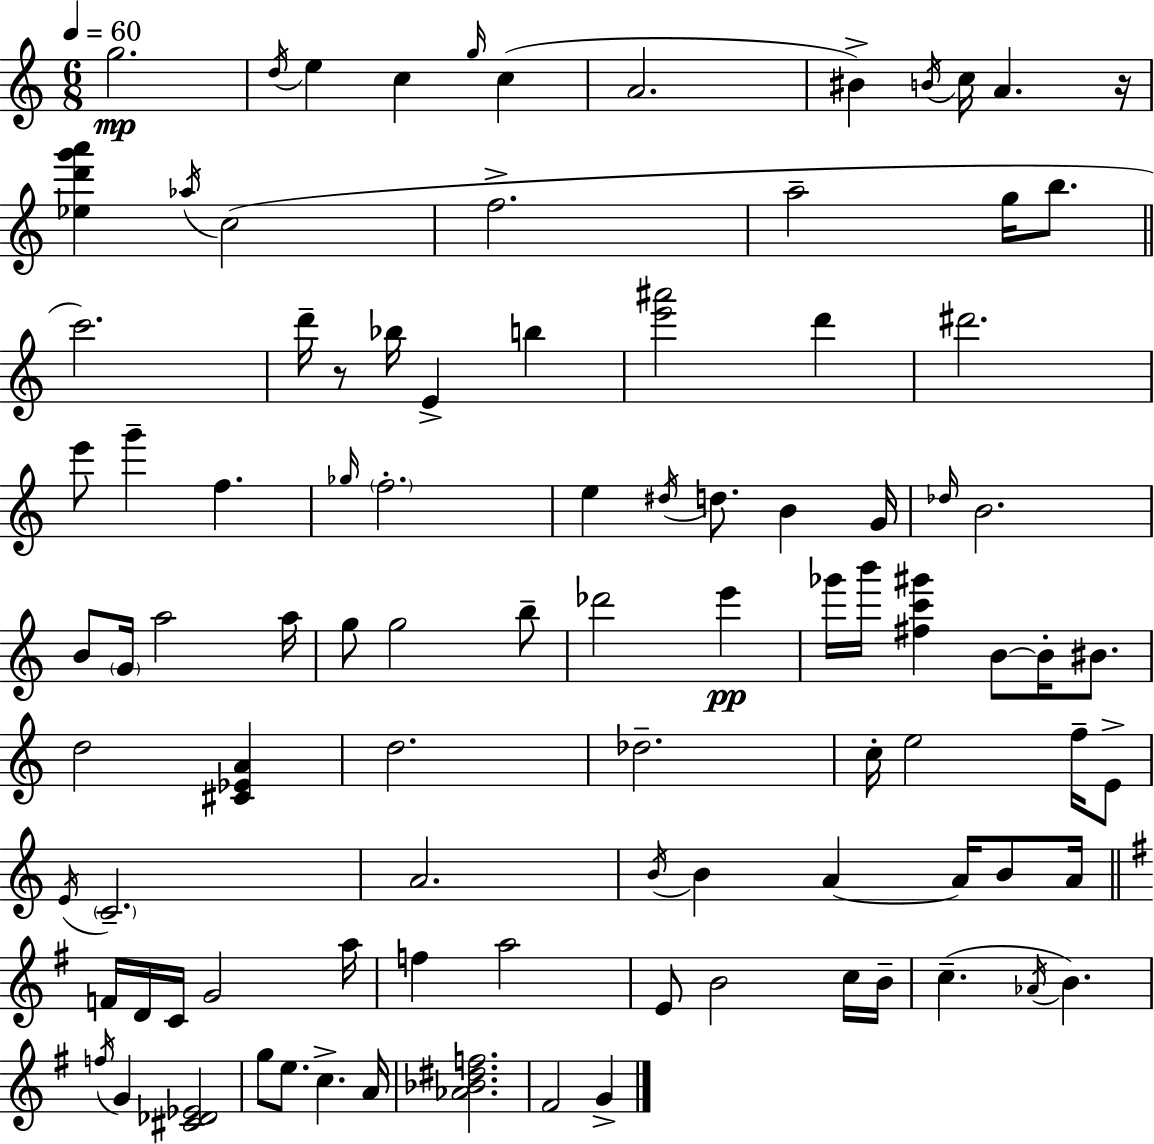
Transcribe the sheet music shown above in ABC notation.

X:1
T:
M:6/8
L:1/8
Q:1/4=60
K:Am
!mp!g6 | {/d/2} e2 c2 {g/2} (c2 | A6 | !accent!^B2) {/=B/2} c/2 A3 z/2 |
[_ed'g'a']2 {/_a/2} (c4 | !accent!f6 | !tenuto!a4 g/2 b3/2 ||
K:C
c'6) | !tenuto!d'/2 z _b/2 !accent!E2 =b2 | [e'^a']4 d'2 | ^d'6 |
e' !tenuto!g'2 f3 | {_g/2} .f6 | e2 {/^d/2} =d3/2 B2 G/2 | {_d/2} B6 |
B G/2 a4 a/2 | g g4 !tenuto!b | _d'4 !pp!e'2 | _g'/2 b'/2 [^fc'^g']2 B- .B/2 ^B3/2 |
d4 [^C_EA]2 | d6 | !tenuto!_d6 | .c/2 e4 !tenuto!f/2 !accent!E |
{/E/2} !tenuto!C6 | A6 | {/B/2} B2 A2- A/2 B A/2 ||
K:G
=F/2 D/2 C/2 G4 a/2 | =f2 a4 | E B4 c/2 !tenuto!B/2 | (!tenuto!c3 {/_A/2} B3) |
{/=f/2} G2 [^C_D_E]4 | g e3/2 !accent!c3 A/2 | [_A_B^d=f]6 | F4 !accent!G2 |]